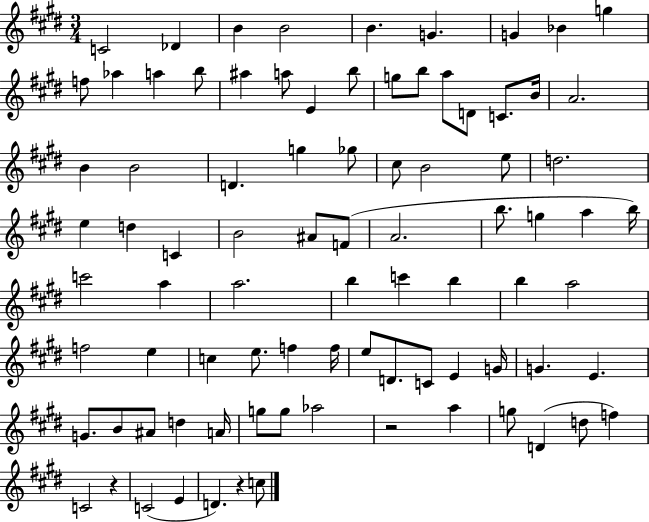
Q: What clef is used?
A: treble